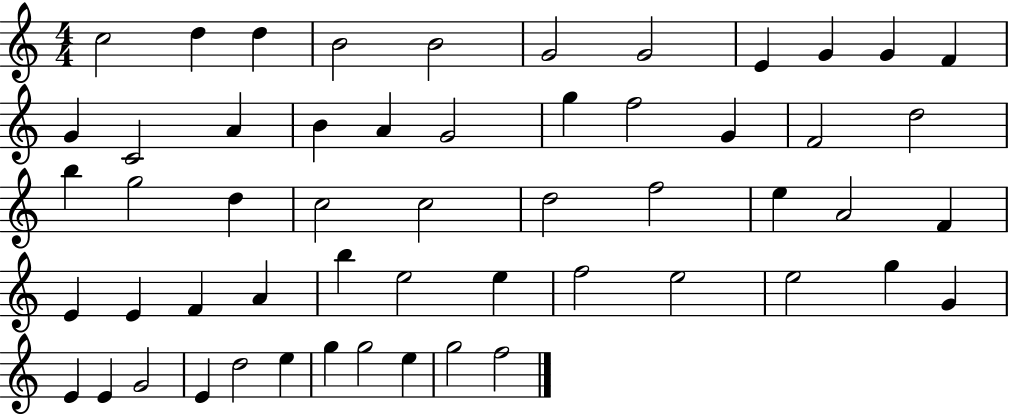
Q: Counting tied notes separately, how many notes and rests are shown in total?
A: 55